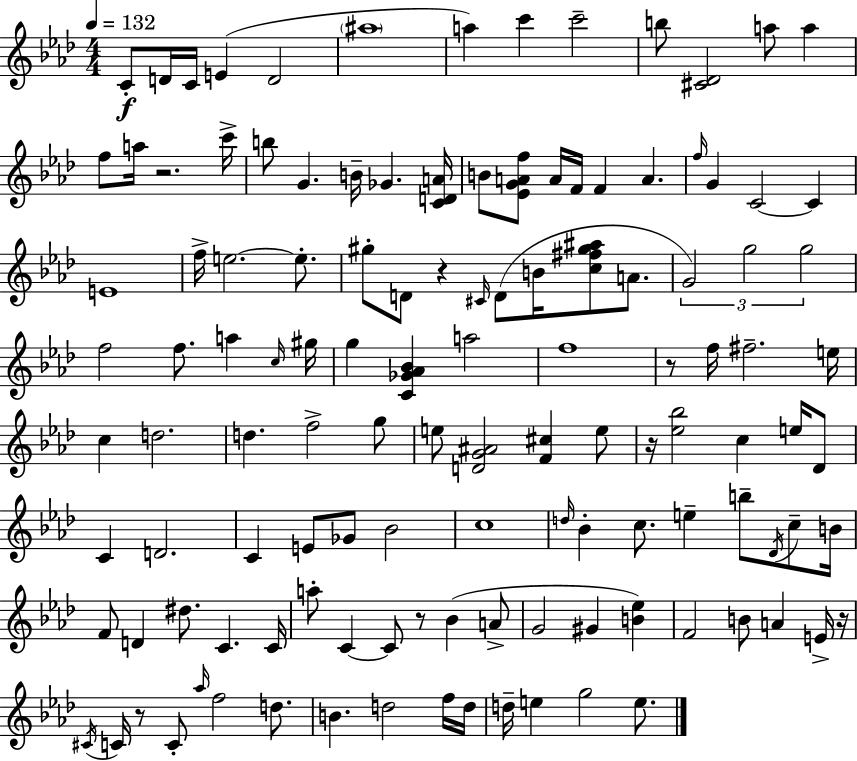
X:1
T:
M:4/4
L:1/8
Q:1/4=132
K:Ab
!f!.C =D/2 C/2 (=E2 =D4 | ^a8 | =a2) c'2 !tenuto!c'4 | =b [^CD]4 =a =a2 |
f =a/2 z6 !accent!c'/2 | =b G3 !tenuto!=B/2 _G3 [C=D=A]/2 | =B [EG=Af] =A/2 F/2 F2 =A3 | {f/2} G2 C4- C2 |
=E8 | !accent!f/2 =e6- .=e3/2 | .^g =D z2 {^C/2} (=D =B/2 [=c^f^g^a] =A3/2 | (3G4) g4 g4 |
f4 f3/2 =a2 {c/2} ^g/2 | g2 [C_GAB]2 =a4 | f8 | z f/2 !tenuto!^f6 =e/2 |
c2 =d6 | =d3 !accent!f4 g | =e [=DG^A]4 [F^c]2 =e | z/2 [eb]4 c2 =e/2 D |
C2 =D6 | C2 =E _G B4 | c8 | {=d/2} .B2 c3/2 !tenuto!=e2 !tenuto!=b {/_D/2} !tenuto!c =B/2 |
F =D2 ^d3/2 C3 C/2 | .=a C2- C z (B2 !accent!=A | G4 ^G2 [=Be]2) | F4 =B =A2 !accent!=E/2 z/2 |
{/^C/2} =C/2 z .=C {a/2} f4 =d3/2 | =B3 =d4 f/2 =d/2 | !tenuto!=d/2 =e2 g4 =e3/2 |]